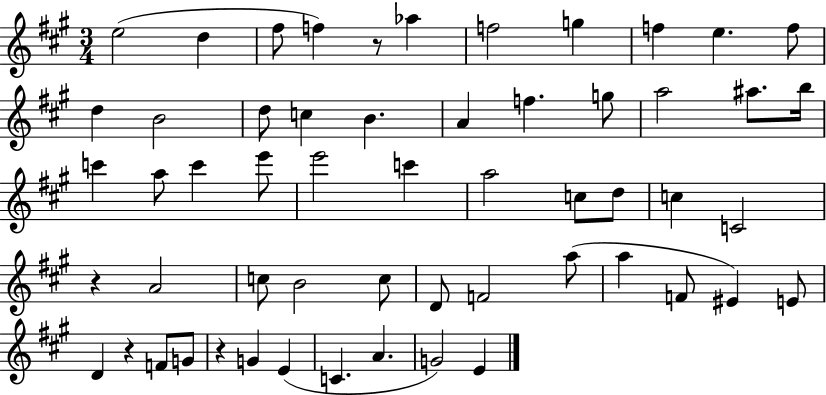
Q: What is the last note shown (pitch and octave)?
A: E4